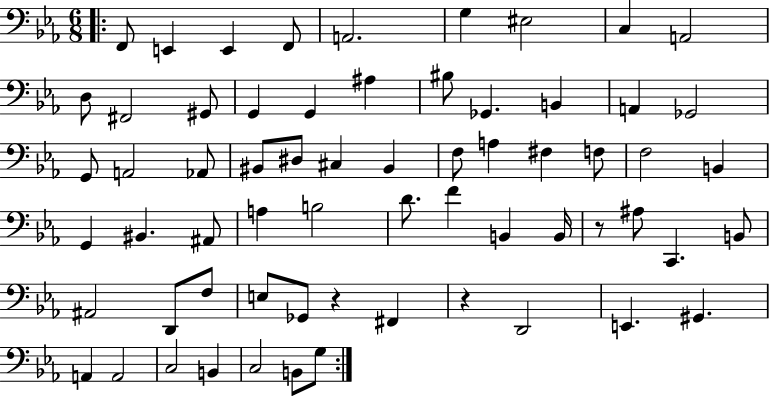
F2/e E2/q E2/q F2/e A2/h. G3/q E#3/h C3/q A2/h D3/e F#2/h G#2/e G2/q G2/q A#3/q B#3/e Gb2/q. B2/q A2/q Gb2/h G2/e A2/h Ab2/e B#2/e D#3/e C#3/q B#2/q F3/e A3/q F#3/q F3/e F3/h B2/q G2/q B#2/q. A#2/e A3/q B3/h D4/e. F4/q B2/q B2/s R/e A#3/e C2/q. B2/e A#2/h D2/e F3/e E3/e Gb2/e R/q F#2/q R/q D2/h E2/q. G#2/q. A2/q A2/h C3/h B2/q C3/h B2/e G3/e